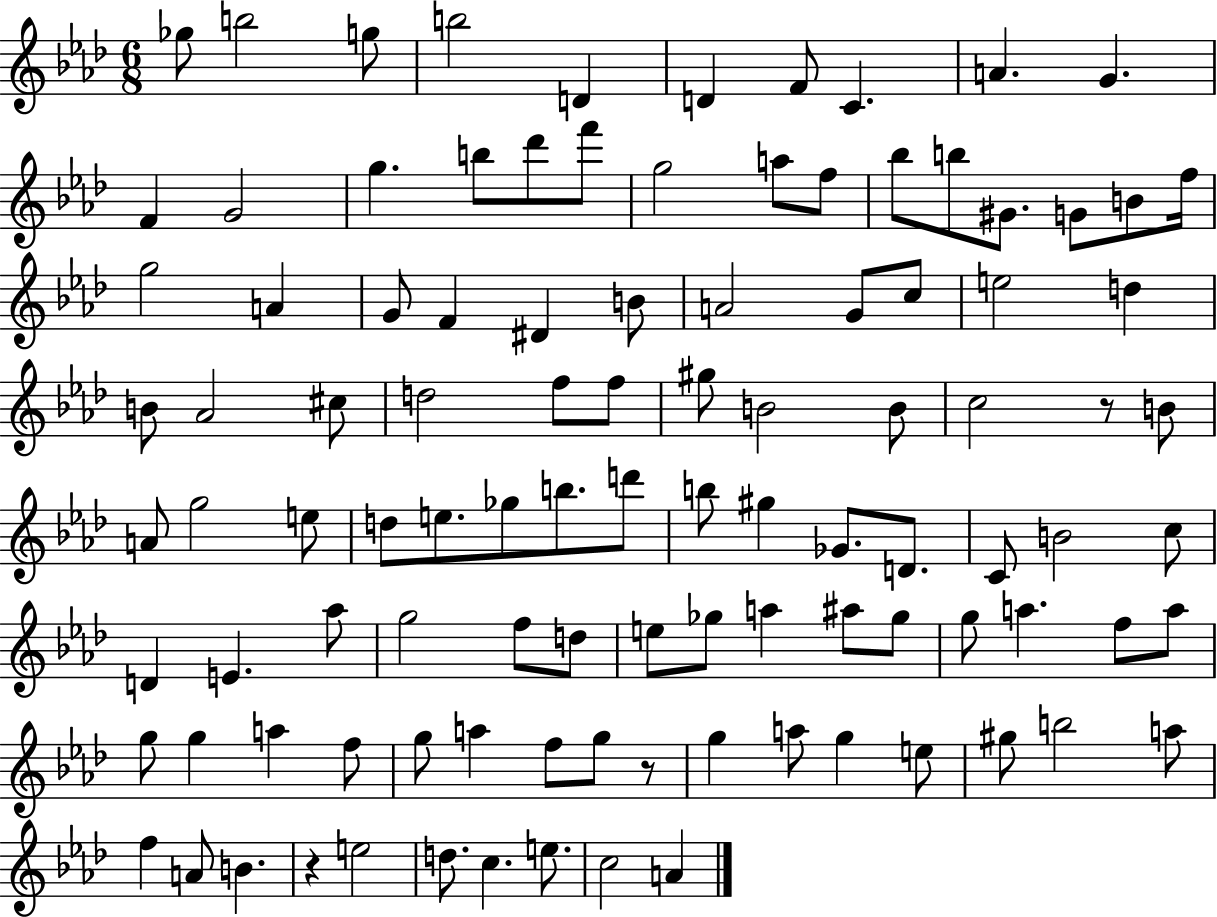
{
  \clef treble
  \numericTimeSignature
  \time 6/8
  \key aes \major
  ges''8 b''2 g''8 | b''2 d'4 | d'4 f'8 c'4. | a'4. g'4. | \break f'4 g'2 | g''4. b''8 des'''8 f'''8 | g''2 a''8 f''8 | bes''8 b''8 gis'8. g'8 b'8 f''16 | \break g''2 a'4 | g'8 f'4 dis'4 b'8 | a'2 g'8 c''8 | e''2 d''4 | \break b'8 aes'2 cis''8 | d''2 f''8 f''8 | gis''8 b'2 b'8 | c''2 r8 b'8 | \break a'8 g''2 e''8 | d''8 e''8. ges''8 b''8. d'''8 | b''8 gis''4 ges'8. d'8. | c'8 b'2 c''8 | \break d'4 e'4. aes''8 | g''2 f''8 d''8 | e''8 ges''8 a''4 ais''8 ges''8 | g''8 a''4. f''8 a''8 | \break g''8 g''4 a''4 f''8 | g''8 a''4 f''8 g''8 r8 | g''4 a''8 g''4 e''8 | gis''8 b''2 a''8 | \break f''4 a'8 b'4. | r4 e''2 | d''8. c''4. e''8. | c''2 a'4 | \break \bar "|."
}